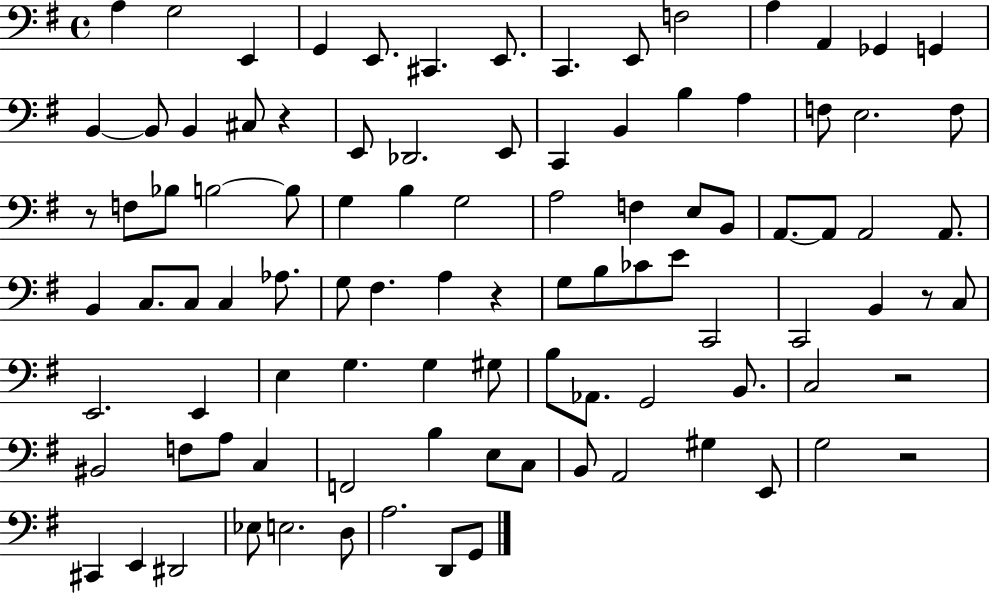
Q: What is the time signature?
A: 4/4